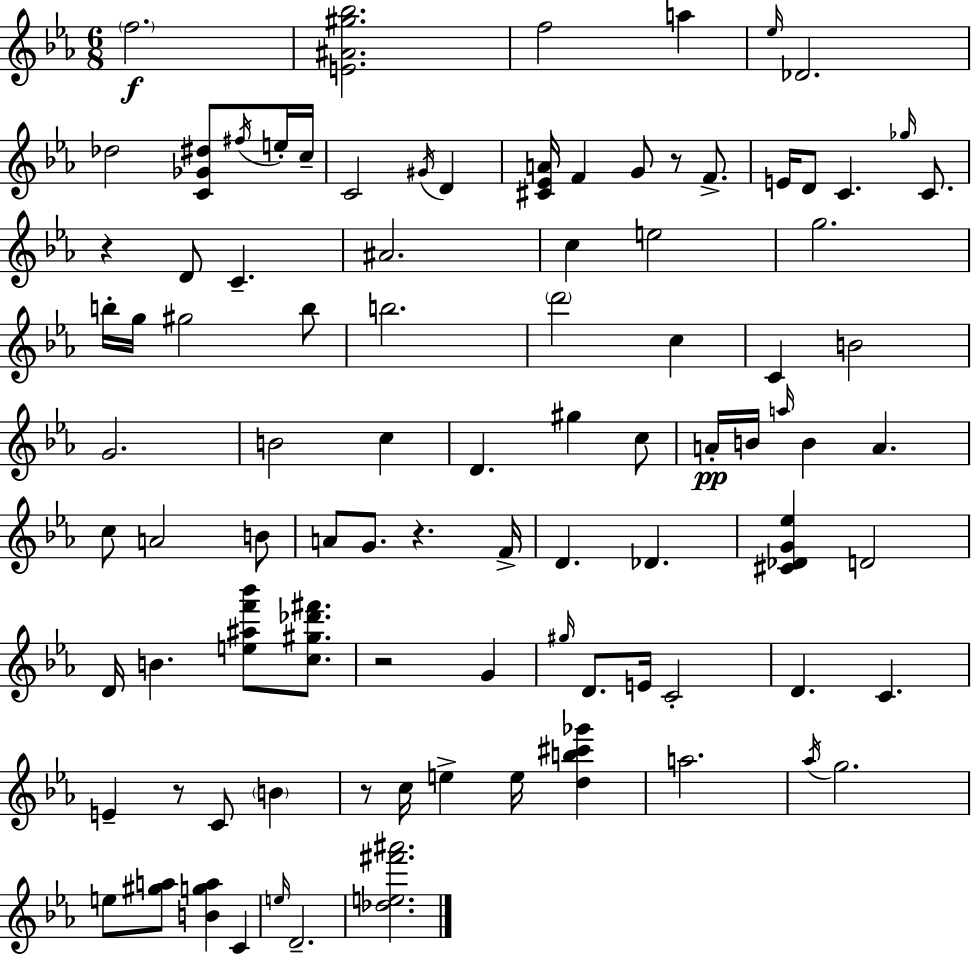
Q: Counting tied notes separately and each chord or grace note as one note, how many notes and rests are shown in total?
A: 93